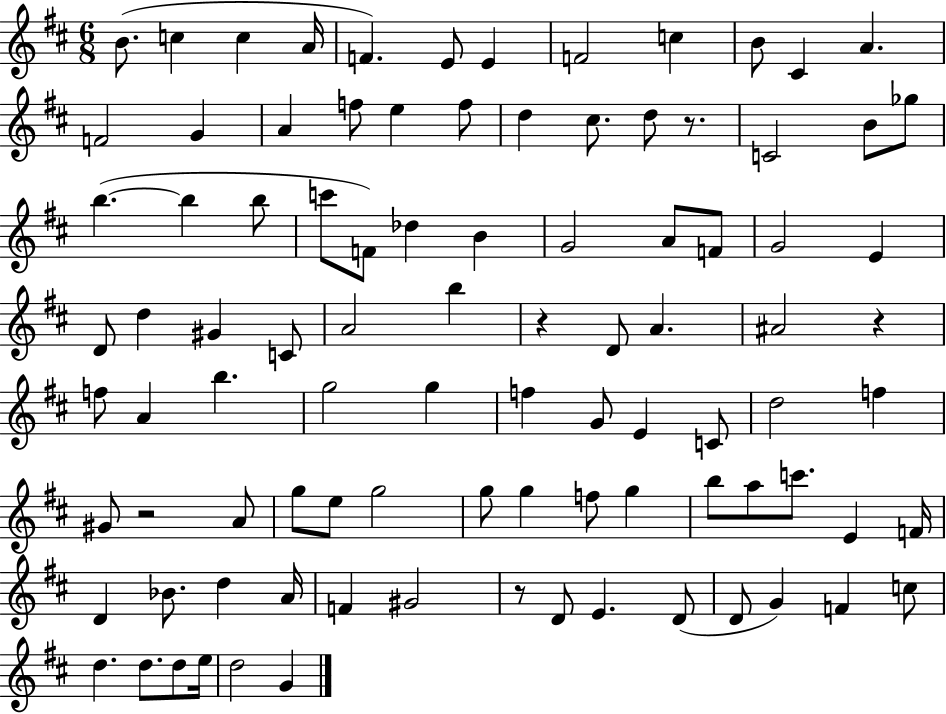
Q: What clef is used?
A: treble